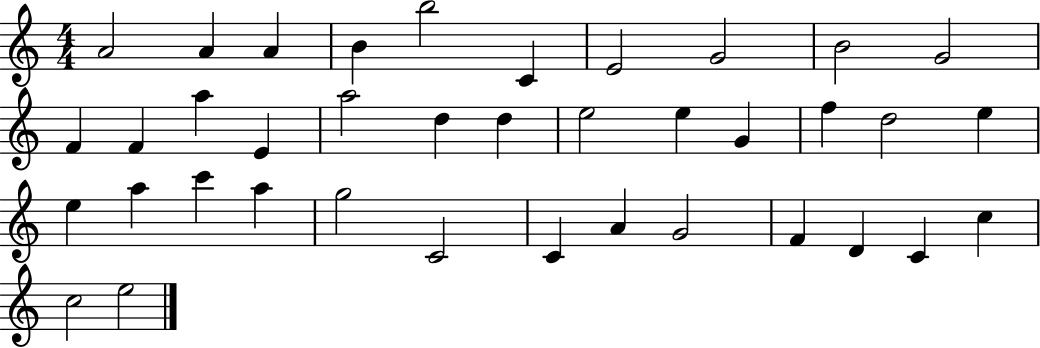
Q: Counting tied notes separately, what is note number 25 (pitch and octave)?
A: A5